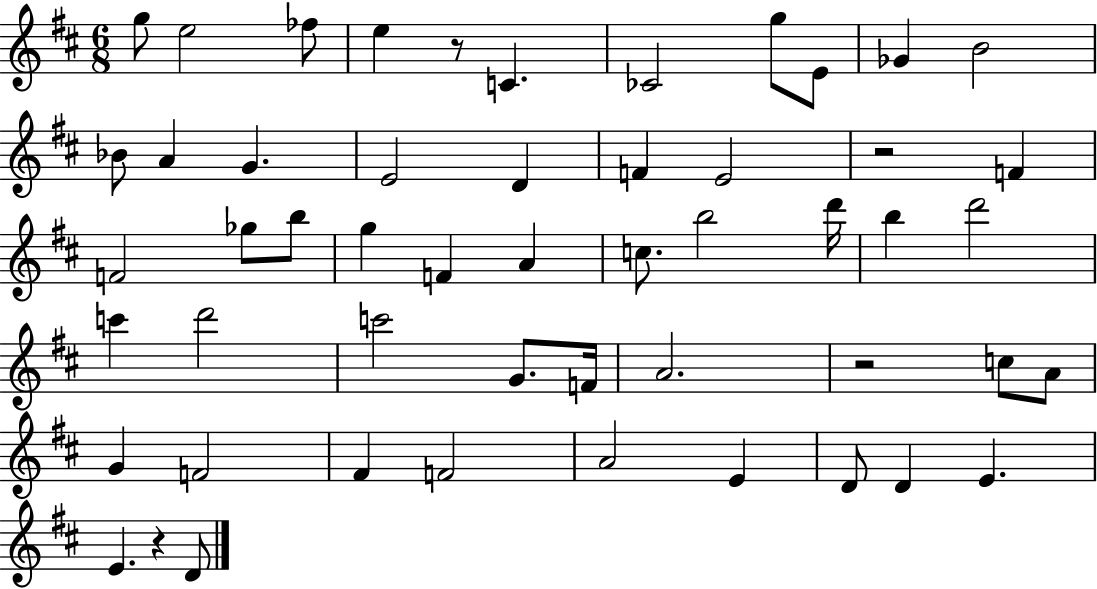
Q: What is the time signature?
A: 6/8